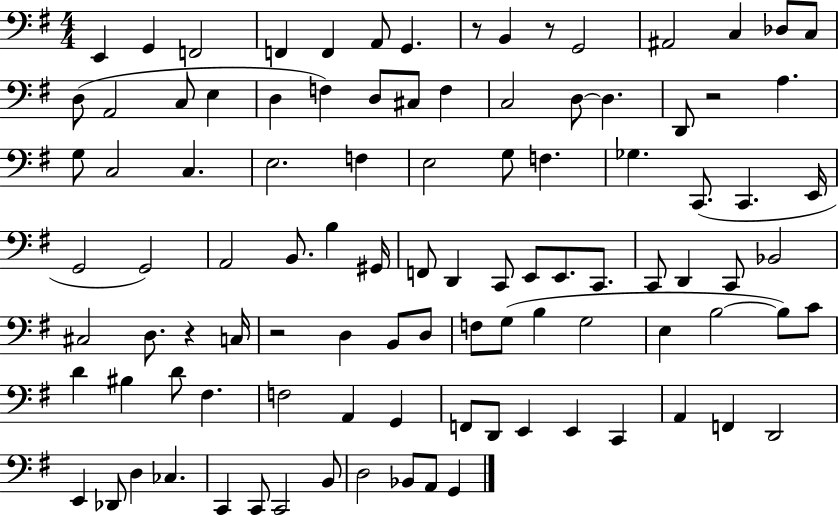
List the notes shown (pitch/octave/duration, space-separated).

E2/q G2/q F2/h F2/q F2/q A2/e G2/q. R/e B2/q R/e G2/h A#2/h C3/q Db3/e C3/e D3/e A2/h C3/e E3/q D3/q F3/q D3/e C#3/e F3/q C3/h D3/e D3/q. D2/e R/h A3/q. G3/e C3/h C3/q. E3/h. F3/q E3/h G3/e F3/q. Gb3/q. C2/e. C2/q. E2/s G2/h G2/h A2/h B2/e. B3/q G#2/s F2/e D2/q C2/e E2/e E2/e. C2/e. C2/e D2/q C2/e Bb2/h C#3/h D3/e. R/q C3/s R/h D3/q B2/e D3/e F3/e G3/e B3/q G3/h E3/q B3/h B3/e C4/e D4/q B#3/q D4/e F#3/q. F3/h A2/q G2/q F2/e D2/e E2/q E2/q C2/q A2/q F2/q D2/h E2/q Db2/e D3/q Cb3/q. C2/q C2/e C2/h B2/e D3/h Bb2/e A2/e G2/q